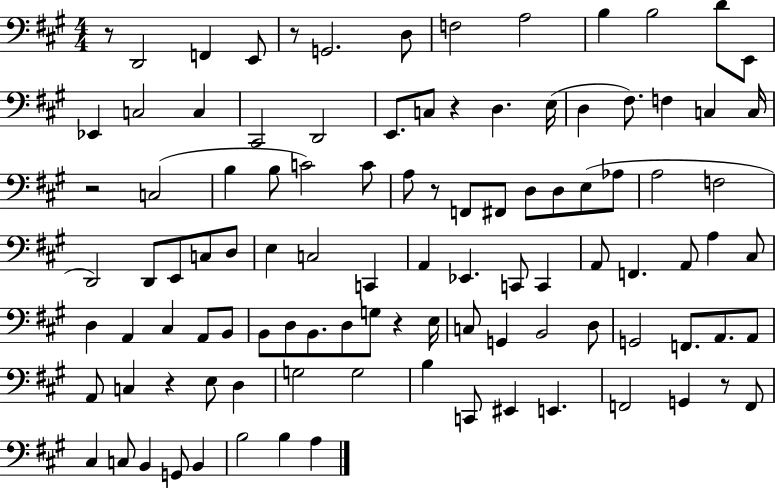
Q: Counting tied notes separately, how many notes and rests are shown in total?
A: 104